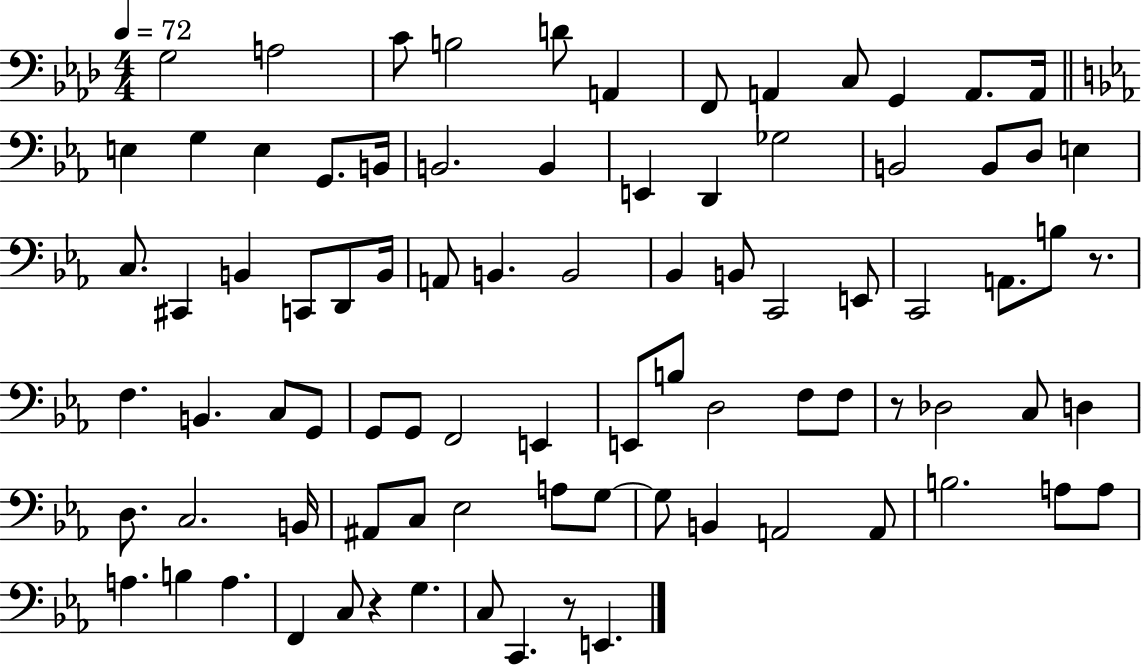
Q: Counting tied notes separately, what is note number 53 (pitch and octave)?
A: D3